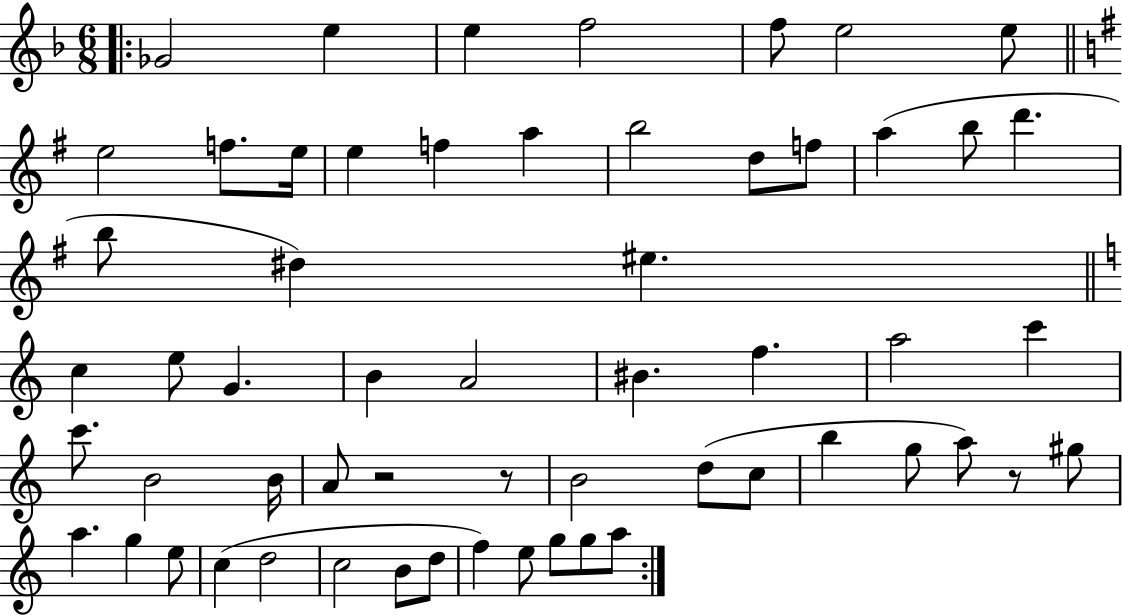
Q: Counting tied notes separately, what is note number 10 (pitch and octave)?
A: E5